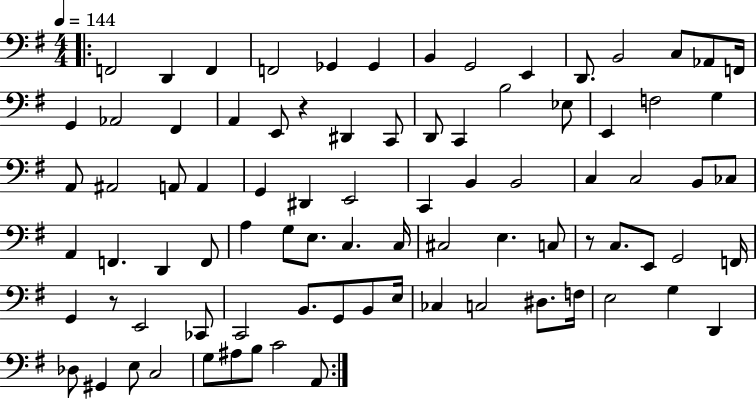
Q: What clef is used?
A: bass